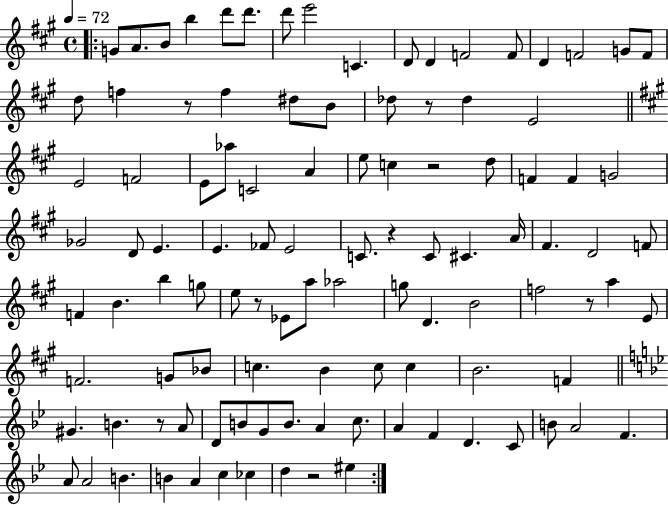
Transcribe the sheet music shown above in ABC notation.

X:1
T:
M:C
L:1/8
Q:1/4=72
K:A
|: =G A3/2 B b2 d' d'3/2 | d' e'4 =C3 | D D2 =F4 =F | D2 =F4 =G =F |
d =f2 z =f2 ^d B | _d z _d2 E4 ||
K:A
E4 =F4 | E _a =C4 =A2 | e =c2 z4 d | =F2 =F2 =G4 |
_G4 D E3 | E3 _F E4 | =C3/2 z2 =C ^C3 A/2 | F3 D4 =F |
=F2 B3 b2 =g | e z _E a _a4 | =g D3 B4 | =f4 z a2 E |
=F6 =G _B | =c3 B2 =c =c2 | B6 =F2 ||
K:Gm
^G3 =B3 z A | D =B G =B3/2 A2 c3/2 | A2 F2 D3 C | =B A4 F3 |
A A4 =B3 | =B2 A2 c2 _c2 | d2 z4 ^e2 :|